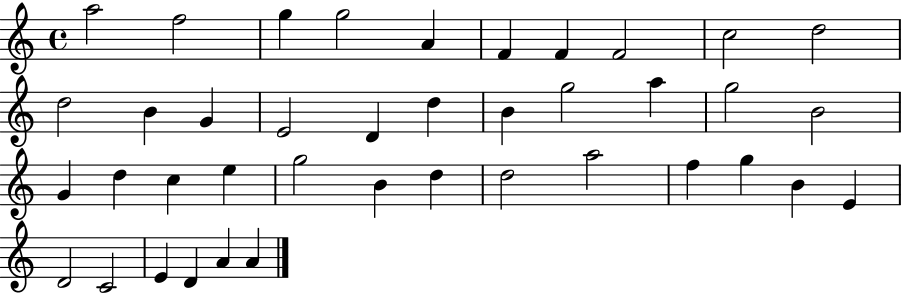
{
  \clef treble
  \time 4/4
  \defaultTimeSignature
  \key c \major
  a''2 f''2 | g''4 g''2 a'4 | f'4 f'4 f'2 | c''2 d''2 | \break d''2 b'4 g'4 | e'2 d'4 d''4 | b'4 g''2 a''4 | g''2 b'2 | \break g'4 d''4 c''4 e''4 | g''2 b'4 d''4 | d''2 a''2 | f''4 g''4 b'4 e'4 | \break d'2 c'2 | e'4 d'4 a'4 a'4 | \bar "|."
}